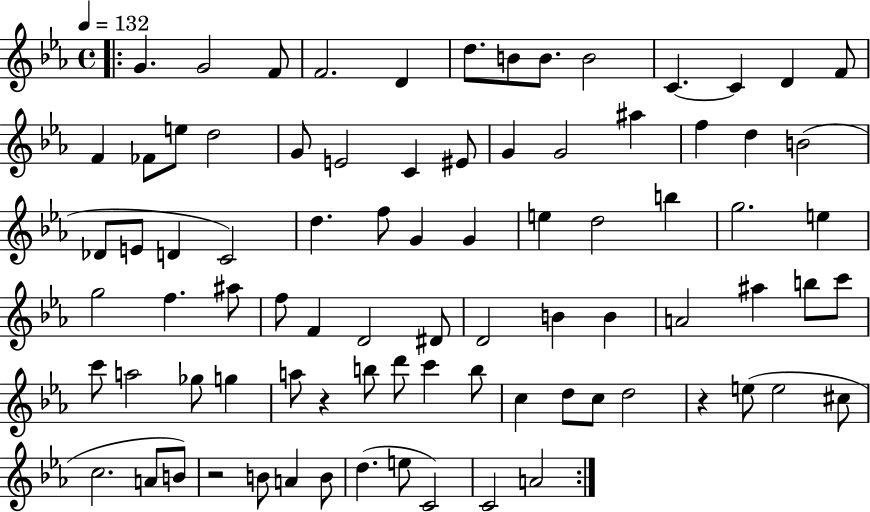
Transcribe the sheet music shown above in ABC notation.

X:1
T:
M:C
L:1/8
Q:1/4=132
K:Eb
|: G3 G4 F | F6 D2 | d3/2 =B =B3/2 =B4 | C3- C2 D2 F |
F2 _F =e d4 | G =E4 C2 ^E | G2 G4 ^a2 | f2 d2 (=B4 |
_D =E =D2 C4) | d3 f G2 G2 | =e2 d4 =b2 | g6 =e2 |
g4 f3 ^a | f F2 D4 ^D | D4 =B2 =B2 | =A4 ^a2 =b c' |
c' =a4 _g =g2 | =a z2 =b d' c'2 =b | c2 d c d4 | z2 (=e =e4 ^c |
c6 =A =B) | z4 =B =A2 =B | (d3 =e C4) | C4 =A4 :|